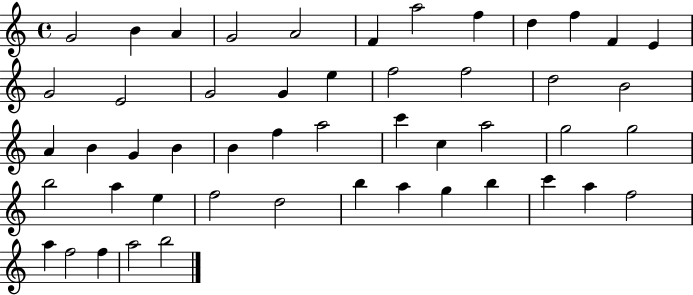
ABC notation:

X:1
T:
M:C
L:1/8
K:C
G4 B2 A2 | G4 A4 | F2 a4 f2 | d2 f2 F2 E2 |
G4 E4 | G4 G2 e2 | f4 f4 | d4 B4 |
A2 B2 G2 B2 | B2 f2 a4 | c'2 c2 a4 | g4 g4 |
b4 a2 e2 | f4 d4 | b2 a2 g2 b2 | c'2 a2 f4 |
a2 f4 f2 | a4 b4 |]